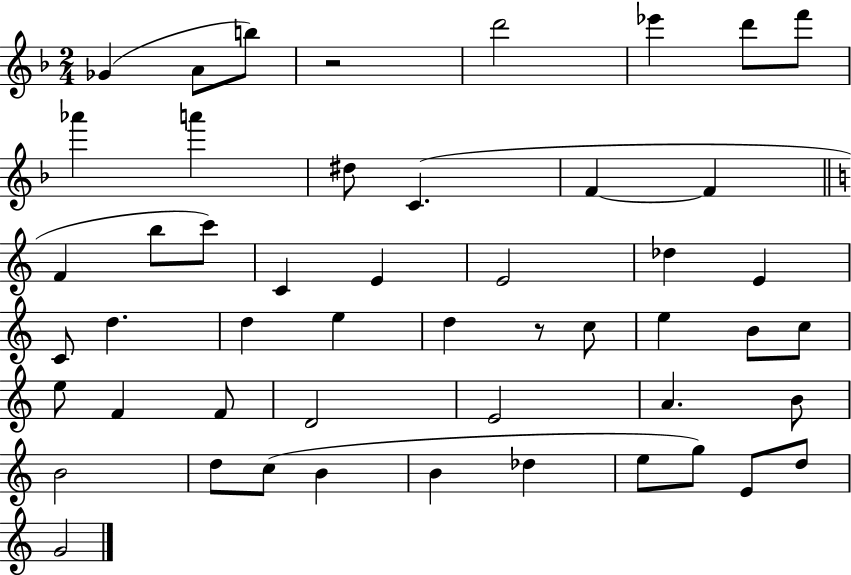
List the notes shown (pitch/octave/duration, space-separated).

Gb4/q A4/e B5/e R/h D6/h Eb6/q D6/e F6/e Ab6/q A6/q D#5/e C4/q. F4/q F4/q F4/q B5/e C6/e C4/q E4/q E4/h Db5/q E4/q C4/e D5/q. D5/q E5/q D5/q R/e C5/e E5/q B4/e C5/e E5/e F4/q F4/e D4/h E4/h A4/q. B4/e B4/h D5/e C5/e B4/q B4/q Db5/q E5/e G5/e E4/e D5/e G4/h